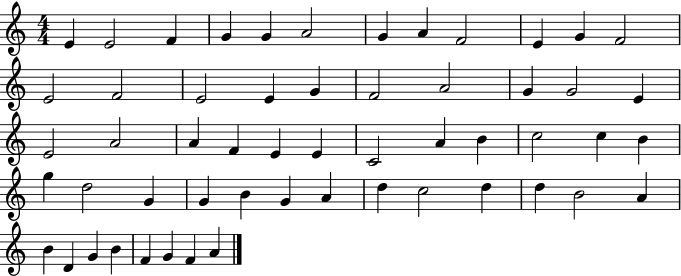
E4/q E4/h F4/q G4/q G4/q A4/h G4/q A4/q F4/h E4/q G4/q F4/h E4/h F4/h E4/h E4/q G4/q F4/h A4/h G4/q G4/h E4/q E4/h A4/h A4/q F4/q E4/q E4/q C4/h A4/q B4/q C5/h C5/q B4/q G5/q D5/h G4/q G4/q B4/q G4/q A4/q D5/q C5/h D5/q D5/q B4/h A4/q B4/q D4/q G4/q B4/q F4/q G4/q F4/q A4/q